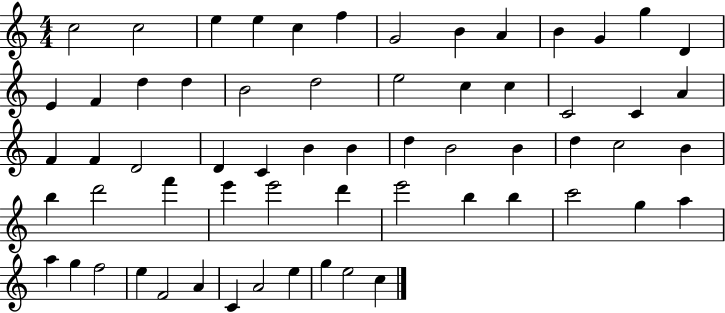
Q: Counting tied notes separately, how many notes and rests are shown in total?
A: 62